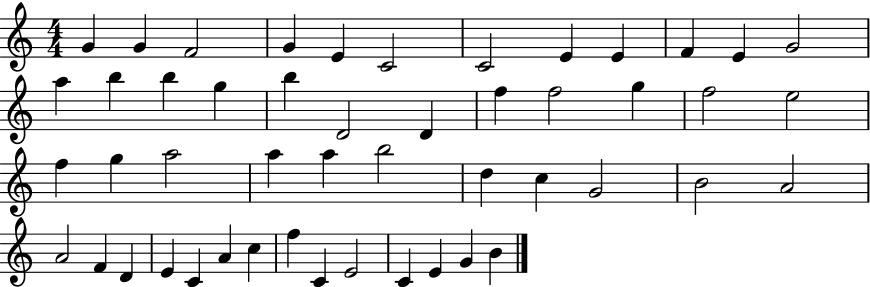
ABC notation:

X:1
T:
M:4/4
L:1/8
K:C
G2 G2 F4 | G2 E2 C4 | C4 E2 E2 | F2 E2 G4 |
a2 b2 b2 g2 | b2 D4 D2 | f2 f4 g2 | f4 e4 |
f2 g2 a4 | a2 a2 b4 | d2 c2 G4 | B4 A4 |
A4 F2 D2 | E2 C2 A2 c2 | f2 C2 E4 | C2 E2 G2 B2 |]